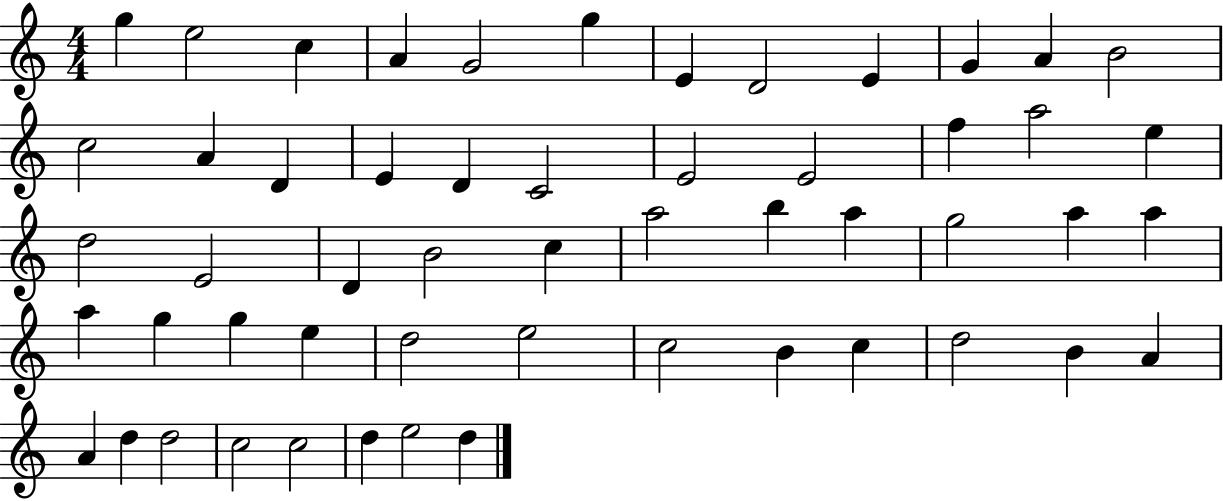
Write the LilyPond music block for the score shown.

{
  \clef treble
  \numericTimeSignature
  \time 4/4
  \key c \major
  g''4 e''2 c''4 | a'4 g'2 g''4 | e'4 d'2 e'4 | g'4 a'4 b'2 | \break c''2 a'4 d'4 | e'4 d'4 c'2 | e'2 e'2 | f''4 a''2 e''4 | \break d''2 e'2 | d'4 b'2 c''4 | a''2 b''4 a''4 | g''2 a''4 a''4 | \break a''4 g''4 g''4 e''4 | d''2 e''2 | c''2 b'4 c''4 | d''2 b'4 a'4 | \break a'4 d''4 d''2 | c''2 c''2 | d''4 e''2 d''4 | \bar "|."
}